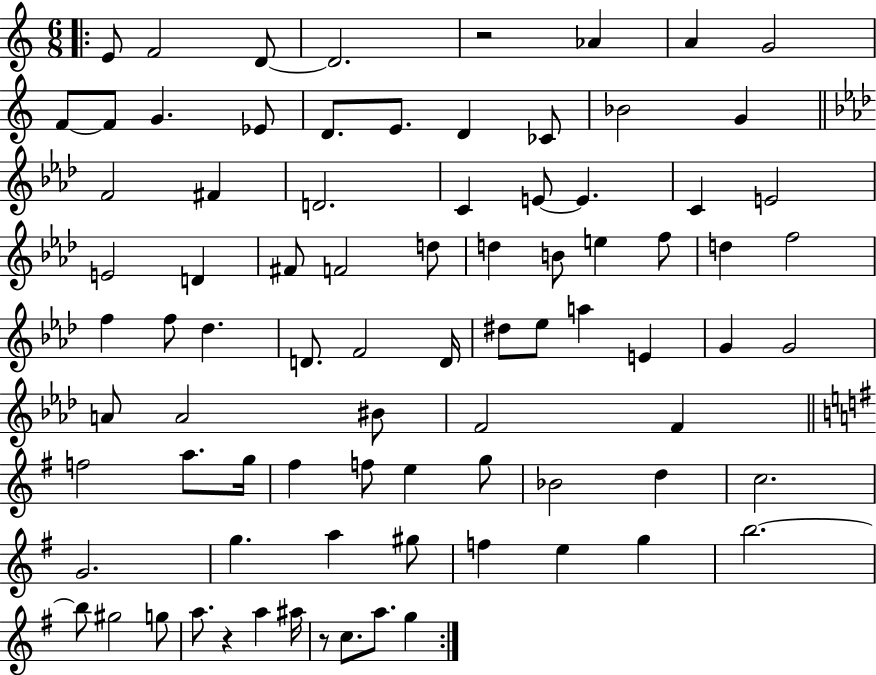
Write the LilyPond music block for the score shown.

{
  \clef treble
  \numericTimeSignature
  \time 6/8
  \key c \major
  \repeat volta 2 { \bar ".|:" e'8 f'2 d'8~ | d'2. | r2 aes'4 | a'4 g'2 | \break f'8~ f'8 g'4. ees'8 | d'8. e'8. d'4 ces'8 | bes'2 g'4 | \bar "||" \break \key f \minor f'2 fis'4 | d'2. | c'4 e'8~ e'4. | c'4 e'2 | \break e'2 d'4 | fis'8 f'2 d''8 | d''4 b'8 e''4 f''8 | d''4 f''2 | \break f''4 f''8 des''4. | d'8. f'2 d'16 | dis''8 ees''8 a''4 e'4 | g'4 g'2 | \break a'8 a'2 bis'8 | f'2 f'4 | \bar "||" \break \key g \major f''2 a''8. g''16 | fis''4 f''8 e''4 g''8 | bes'2 d''4 | c''2. | \break g'2. | g''4. a''4 gis''8 | f''4 e''4 g''4 | b''2.~ | \break b''8 gis''2 g''8 | a''8. r4 a''4 ais''16 | r8 c''8. a''8. g''4 | }
}